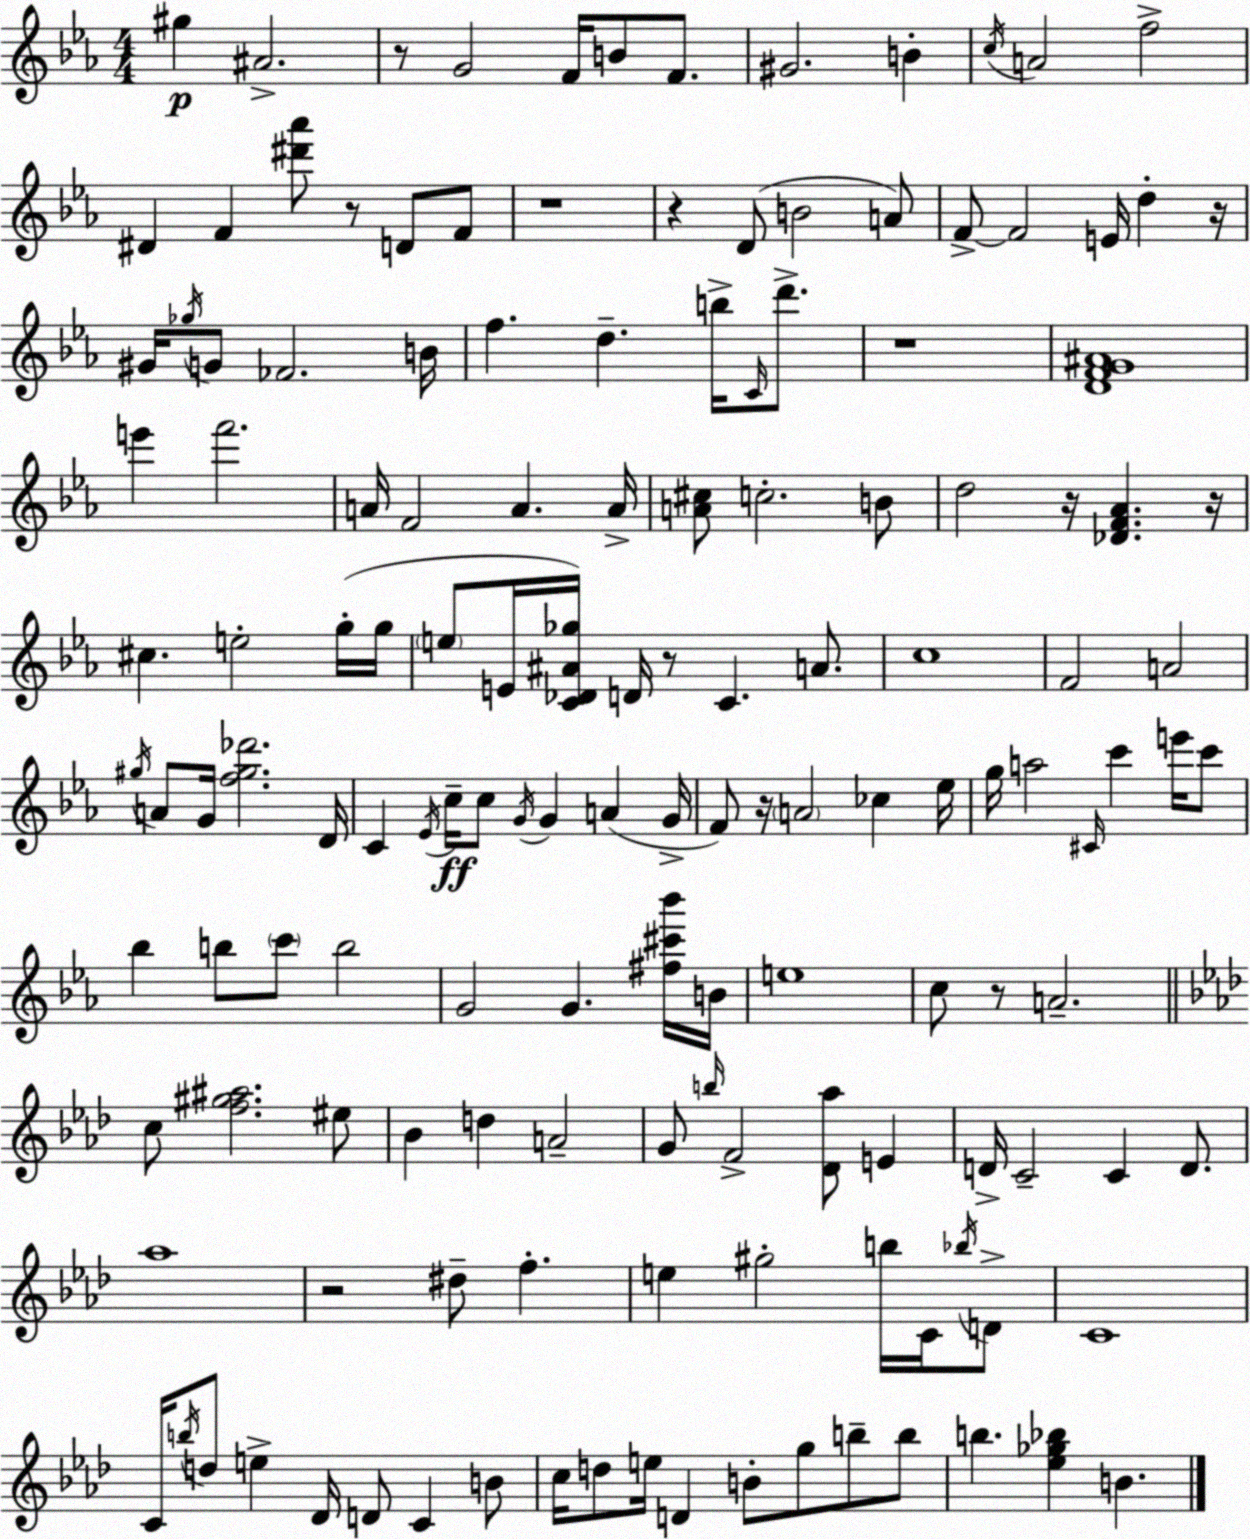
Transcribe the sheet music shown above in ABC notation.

X:1
T:
M:4/4
L:1/8
K:Cm
!p!^g2 !accent!^A6 | z G4 F/2 =B F3/2 | ^G6 .=B2 | {/c/2} =A4 !accent!f4 |
^D2 F2 [^d'a'] z =D F | z8 | z2 (D =B4 =A) | !accent!F- F4 =E/2 .d2 z/2 |
^G/2 {/_g/2} =G _F6 =B/2 | f3 !tenuto!d3 !accent!=b/2 {C/2} !accent!d'3/2 | z8 | [DFG^A]8 |
=e'2 f'6 | =A/2 F4 =A3 !accent!=A/2 | [=A^c] .=c6 =B | d4 z/2 [_DFA]3 z/2 |
^c3 .=e4 (.g/2 g/2 | =e =E/2 [C_D^A_g]/2) =D/2 z C3 =A3/2 | c8 | F4 =A4 |
{/^g/2} =A =G/2 [f^g_d']6 =D/2 | C2 {/E/2} !ff!!tenuto!c/2 c {/G/2} G2 (=A2 !accent!G/2 | F) z/2 =A4 _c2 e/2 | g/2 =a4 {^C/2} =c'2 =e'/2 =c' |
b2 =b c' =b4 | G4 G3 [^f^c'b']/2 =B/2 | =e8 | c z !tenuto!=A6 ||
K:Ab
c [f^g^a]6 ^e | B2 =d2 !tenuto!=A4 | G {=b/2} !accent!F4 [Da] =E2 | !accent!=D/2 !tenuto!C4 C2 =D3/2 |
a8 | z4 !tenuto!^d .f3 | =e2 .^g4 =b/2 C/2 {/_b/2} !accent!=D | C8 |
C/2 {/=b/2} =d !accent!=e2 _D/2 =D C2 =B | c/2 =d =e/2 =D2 .=B g !tenuto!=b =b | =b3 [e_g_b]2 =B3 |]